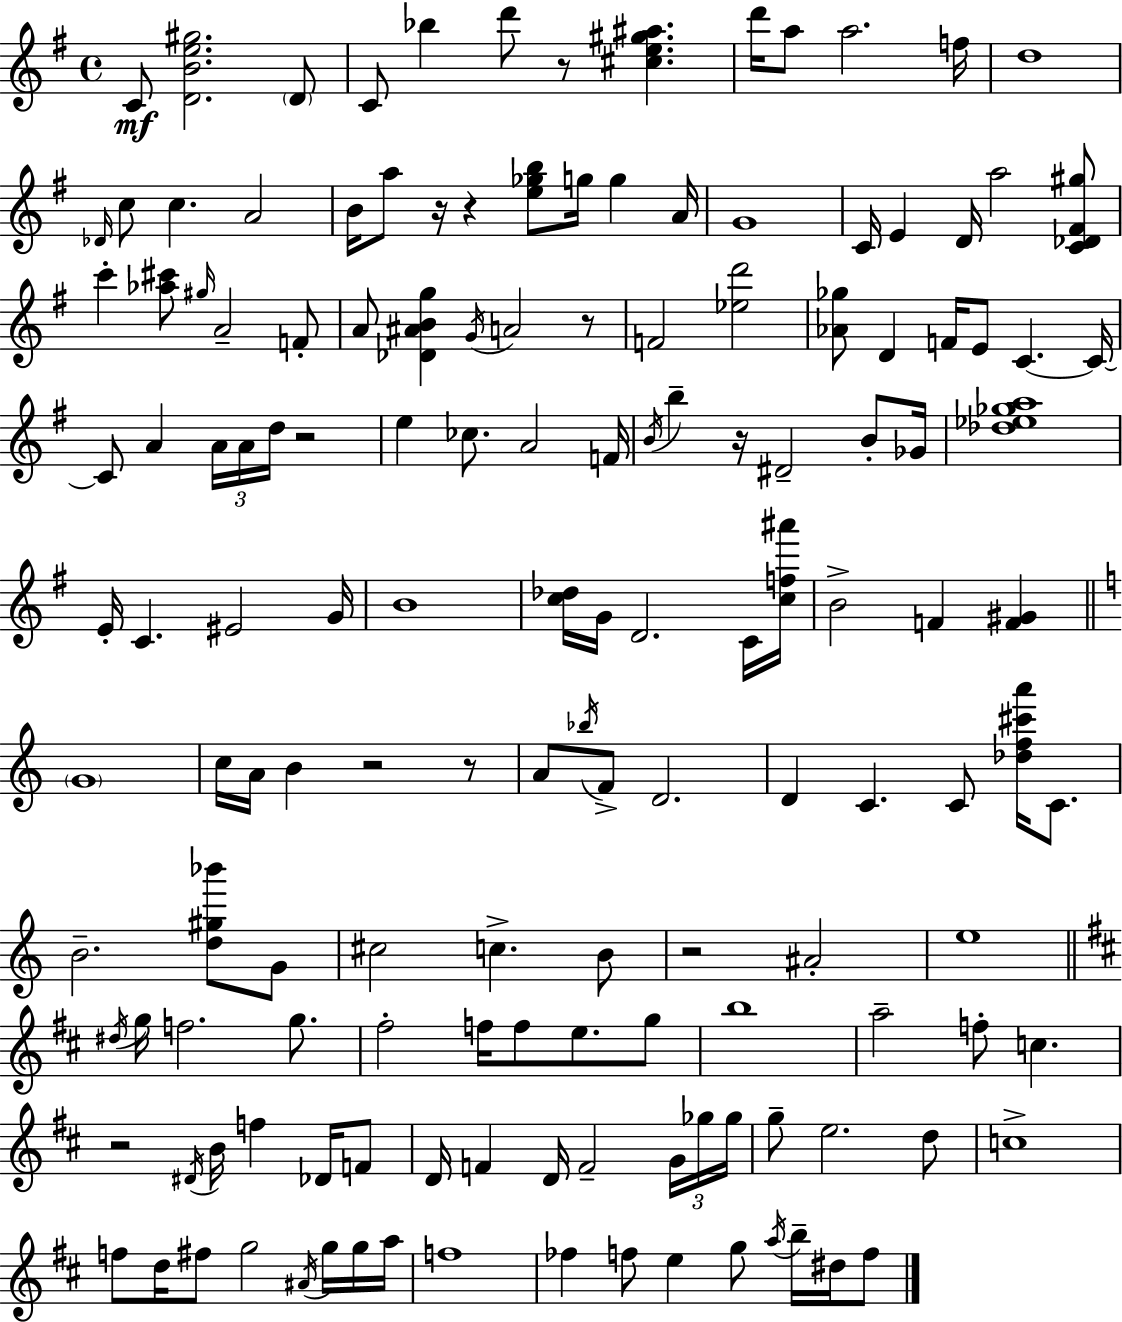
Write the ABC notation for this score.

X:1
T:
M:C
L:1/8
K:Em
!mf!C [DBe^g]6 D | C _b2 d' z [^ce^g^a]3 | d'/2 a a6 =f/2 | d8 |
{_D/2} c c3 A4 | B/2 a z/2 z2 [e_gb] =g/2 =g2 A/2 | G8 | C/2 E2 D/2 a4 [C_DF^g] |
.c'2 [_a^c'] {^g/2} !tenuto!=A4 .=F | A [_D^ABg]2 {/G/2} =A4 z | =F4 [_ed']4 | [_A_g] D2 =F/2 E C3- C/2- |
C A2 (3A/2 A/2 d/2 z4 | e2 _c3/2 A4 =F/2 | {/B/2} !tenuto!b2 z/2 !tenuto!^D4 .B _G/2 | [_d_e_ga]8 |
.E/2 C3 ^E4 G/2 | B8 | [c_d]/2 G/2 =D6 C/2 [c=f^a']/2 | !accent!B4 =F2 [=F^G]2 ||
K:Am
G8 | c/2 A/2 B2 z4 z | A {/_b/2} !accent!F D6 | D2 C3 C [_df^c'a']/2 =C3/2 |
!tenuto!B6 [d^g_b'] =G | ^c4 !accent!=c3 B | z4 .^A4 | e8 ||
K:D
{/^d/2} g/2 =f6 g3/2 | .f4 =f/2 =f e3/2 g | b8 | !tenuto!a4 .=f =c3 |
z4 {/^D/2} B/2 =f2 _D/2 =F | D/2 =F2 D/2 !tenuto!=F4 (3G/2 _g/2 _g/2 | !tenuto!g e6 d | !accent!=c8 |
=f d/2 ^f g4 {/^A/2} g/2 g/2 =a/2 | =f8 | _f2 =f e2 g {/a/2} !tenuto!b/2 ^d/2 =f |]